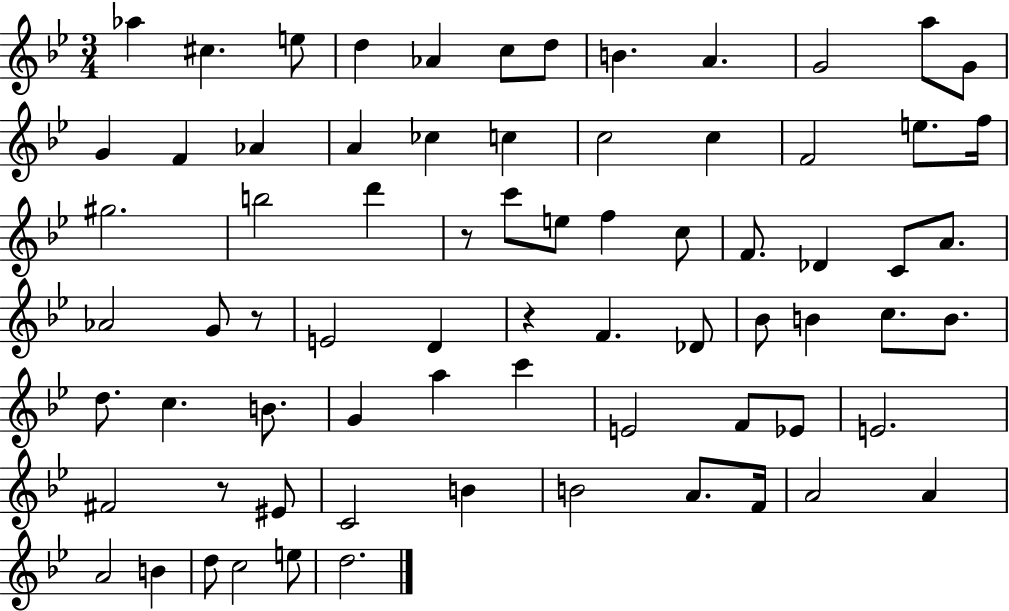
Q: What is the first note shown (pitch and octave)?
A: Ab5